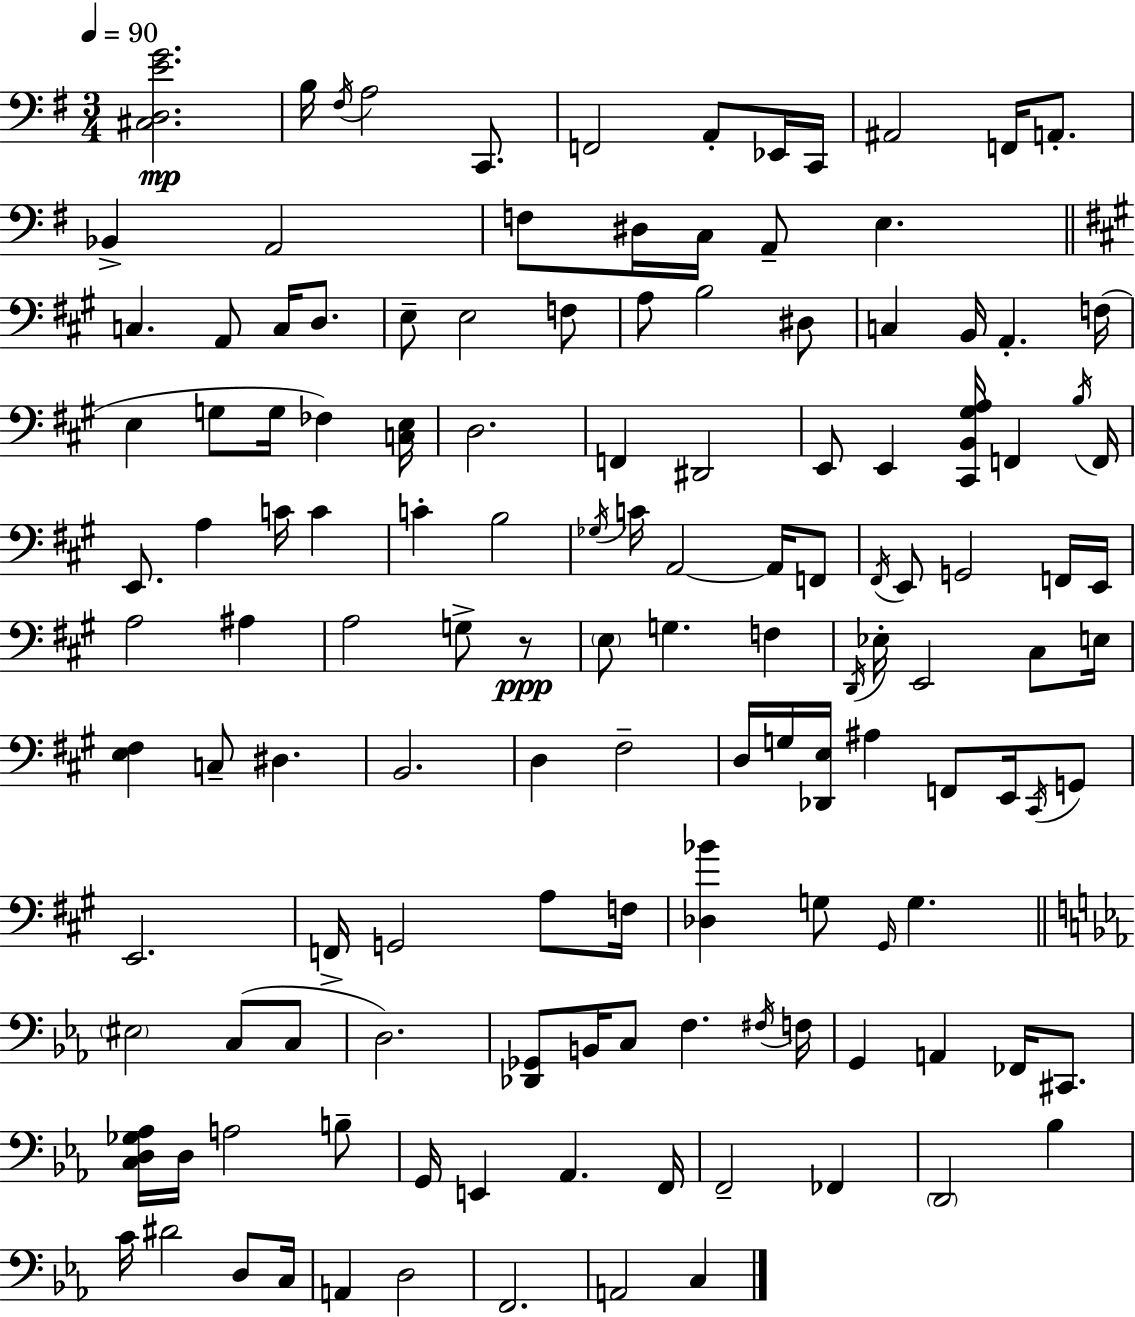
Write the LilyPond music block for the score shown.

{
  \clef bass
  \numericTimeSignature
  \time 3/4
  \key g \major
  \tempo 4 = 90
  <cis d e' g'>2.\mp | b16 \acciaccatura { fis16 } a2 c,8. | f,2 a,8-. ees,16 c,16 | ais,2 f,16 a,8.-. | \break bes,4-> a,2 | f8 dis16 c16 a,8-- e4. | \bar "||" \break \key a \major c4. a,8 c16 d8. | e8-- e2 f8 | a8 b2 dis8 | c4 b,16 a,4.-. f16( | \break e4 g8 g16 fes4) <c e>16 | d2. | f,4 dis,2 | e,8 e,4 <cis, b, gis a>16 f,4 \acciaccatura { b16 } f,16 | \break e,8. a4 c'16 c'4 | c'4-. b2 | \acciaccatura { ges16 } c'16 a,2~ a,16 f,8 | \acciaccatura { fis,16 } e,8 g,2 f,16 e,16 | \break a2 ais4 | a2 g8-> r8\ppp | \parenthesize e8 g4. f4 | \acciaccatura { d,16 } ees16-. e,2 cis8 e16 | \break <e fis>4 c8-- dis4. | b,2. | d4 fis2-- | d16 g16 <des, e>16 ais4 f,8 e,16 \acciaccatura { cis,16 } g,8 | \break e,2. | f,16-> g,2 a8 f16 | <des bes'>4 g8 \grace { gis,16 } g4. | \bar "||" \break \key ees \major \parenthesize eis2 c8( c8 | d2.) | <des, ges,>8 b,16 c8 f4. \acciaccatura { fis16 } f16 | g,4 a,4 fes,16 cis,8. | \break <c d ges aes>16 d16 a2 b8-- | g,16 e,4 aes,4. f,16 | f,2-- fes,4 | \parenthesize d,2 bes4 | \break c'16 dis'2 d8 c16 | a,4 d2 | f,2. | a,2 c4 | \break \bar "|."
}